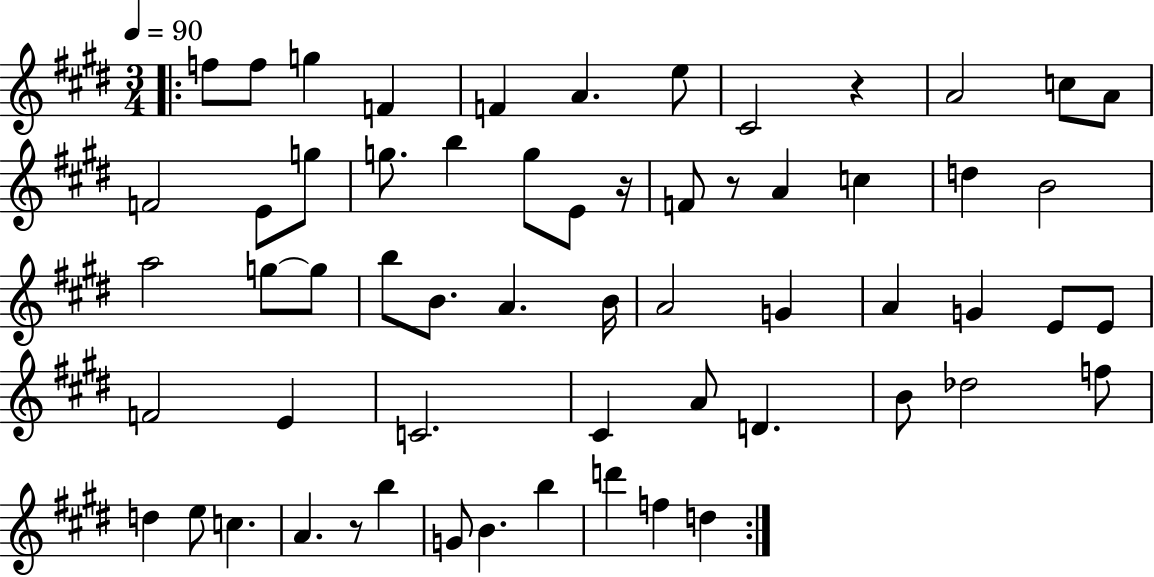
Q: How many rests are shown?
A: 4